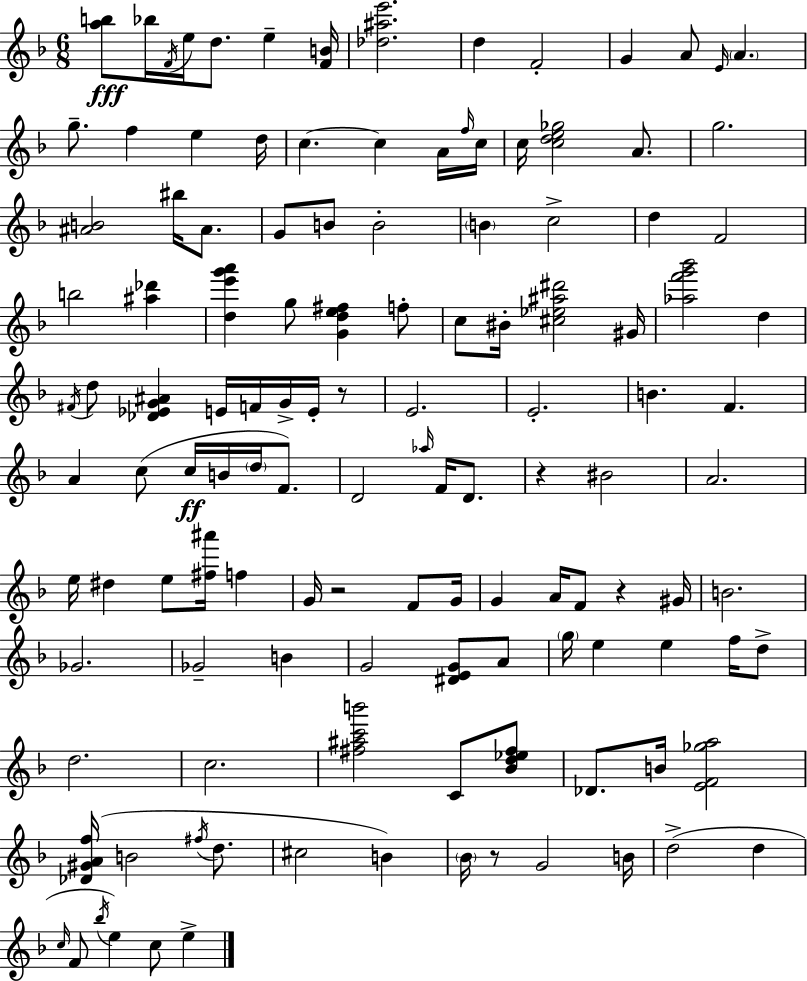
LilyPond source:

{
  \clef treble
  \numericTimeSignature
  \time 6/8
  \key f \major
  <a'' b''>8\fff bes''16 \acciaccatura { f'16 } e''16 d''8. e''4-- <f' b'>16 | <des'' ais'' e'''>2. | d''4 f'2-. | g'4 a'8 \grace { e'16 } \parenthesize a'4. | \break g''8.-- f''4 e''4 d''16 | c''4.~ c''4 a'16 \grace { f''16 } c''16 | c''16 <c'' d'' e'' ges''>2 a'8. | g''2. | \break <ais' b'>2 bis''16 ais'8. | g'8 b'8 b'2-. | \parenthesize b'4 c''2-> | d''4 f'2 | \break b''2 <ais'' des'''>4 | <d'' e''' g''' a'''>4 g''8 <g' d'' e'' fis''>4 f''8-. | c''8 bis'16-. <cis'' ees'' ais'' dis'''>2 gis'16 | <aes'' f''' g''' bes'''>2 d''4 | \break \acciaccatura { fis'16 } d''8 <des' ees' g' ais'>4 e'16 f'16 g'16-> e'16-. r8 | e'2. | e'2.-. | b'4. f'4. | \break a'4 c''8( c''16\ff b'16 \parenthesize d''16 f'8.) | d'2 \grace { aes''16 } f'16 d'8. | r4 bis'2 | a'2. | \break e''16 dis''4 e''8 <fis'' ais'''>16 f''4 | g'16 r2 f'8 g'16 | g'4 a'16 f'8 r4 gis'16 | b'2. | \break ges'2. | ges'2-- b'4 | g'2 <dis' e' g'>8 a'8 | \parenthesize g''16 e''4 e''4 f''16 d''8-> | \break d''2. | c''2. | <fis'' ais'' c''' b'''>2 c'8 <bes' d'' ees'' fis''>8 | des'8. b'16 <e' f' ges'' a''>2 | \break <des' gis' a' f''>16( b'2 \acciaccatura { fis''16 } d''8. | cis''2 b'4) | \parenthesize bes'16 r8 g'2 b'16 | d''2->( d''4 | \break \grace { c''16 } f'8 \acciaccatura { bes''16 }) e''4 c''8 e''4-> | \bar "|."
}